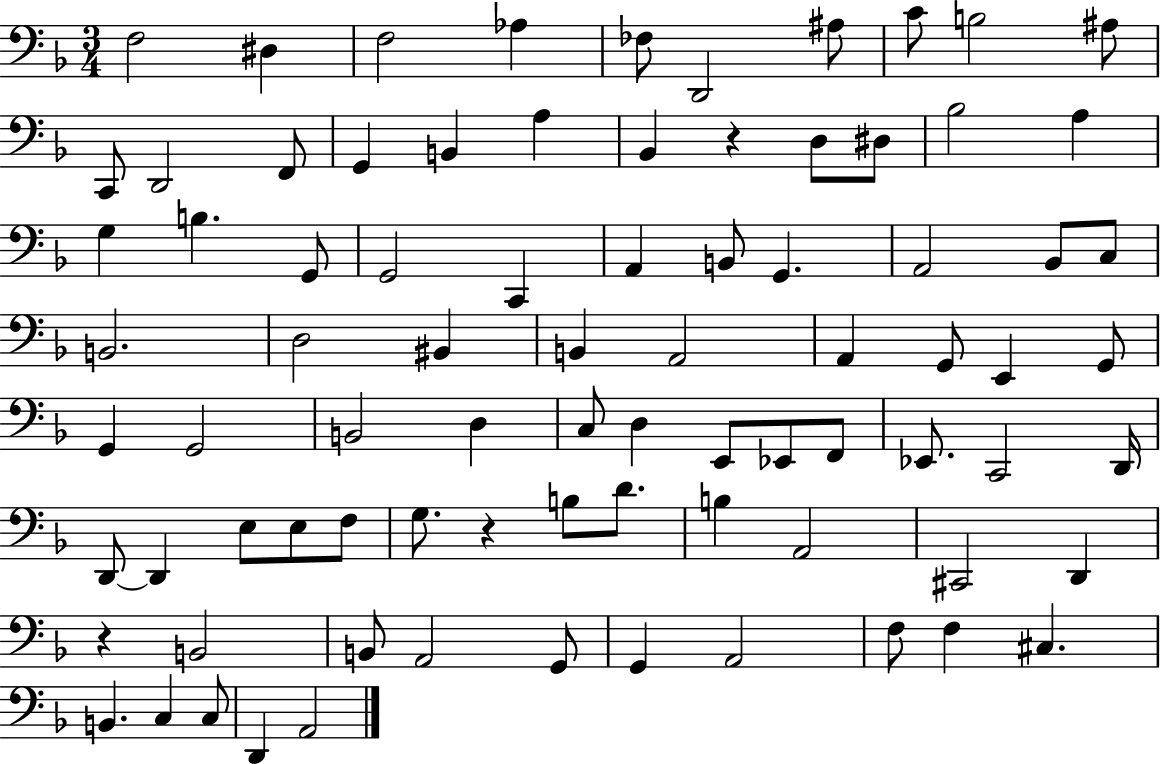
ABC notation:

X:1
T:
M:3/4
L:1/8
K:F clef=bass
F,4 ^D,2 | F,4 _A,2 | _F, D,,4 ^A, | C =B,4 ^A, |
C,, D,,4 F,, | G,,2 =B,,2 A,2 | B,,2 z2 D, ^D, | B,4 A,2 |
G,2 =B,3 G,, | G,,4 C,,2 | A,,2 =B,, G,,3 | A,,4 B,, C, |
=B,,6 | D,4 ^B,,2 | =B,,2 A,,4 | A,,2 G,, E,,2 G,, |
G,,2 G,,4 | =B,,4 D,2 | C, D,2 E,, _E,, F,, | _E,,3/2 C,,4 D,,/2 |
D,,- D,,2 E, E, F, | G,3/2 z2 =B, D3/2 | =B,2 A,,4 | ^C,,4 D,,2 |
z2 =B,,4 | =B,, A,,4 G,, | G,,2 A,,4 | F, F,2 ^C,3 |
=B,,3 C,2 C, | D,,2 A,,4 |]